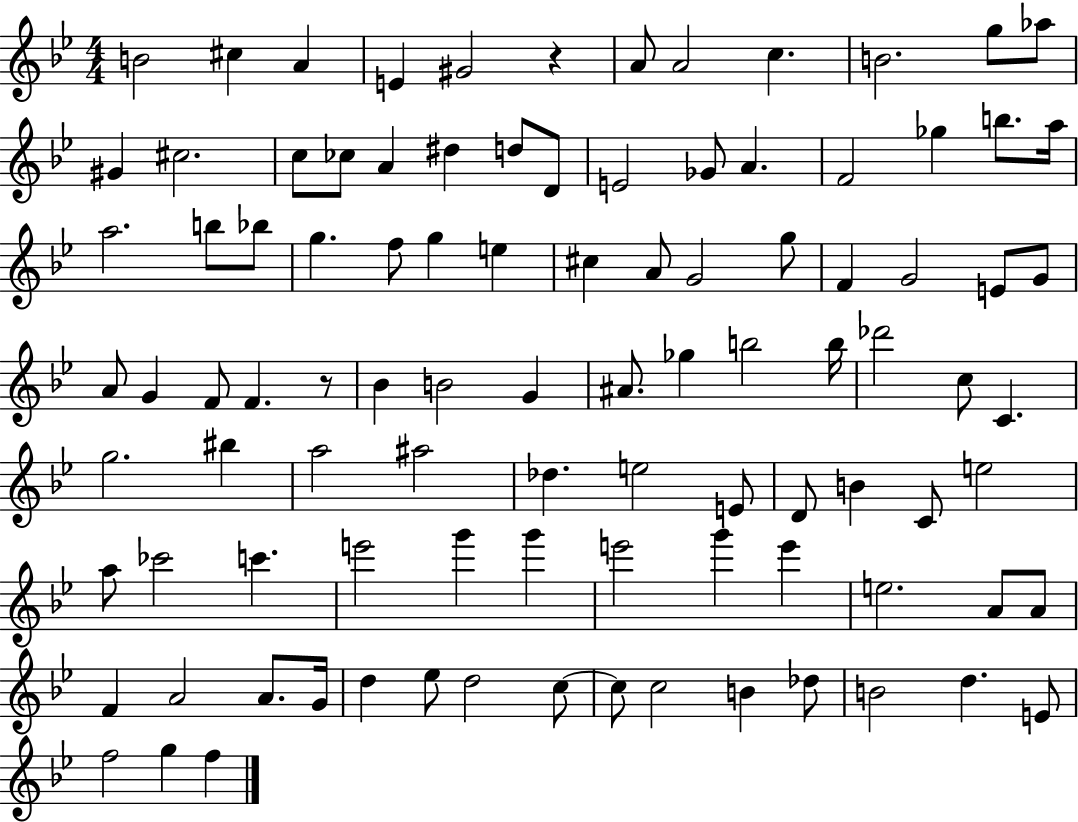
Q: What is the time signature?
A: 4/4